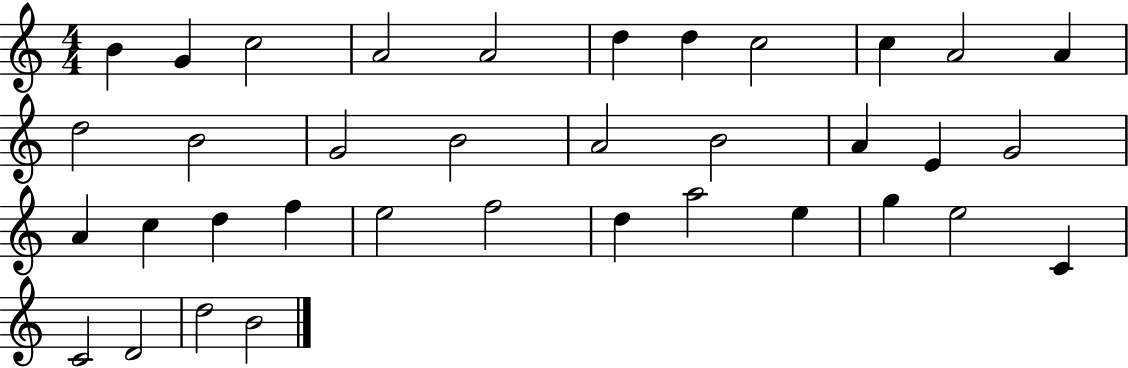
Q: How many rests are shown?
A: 0